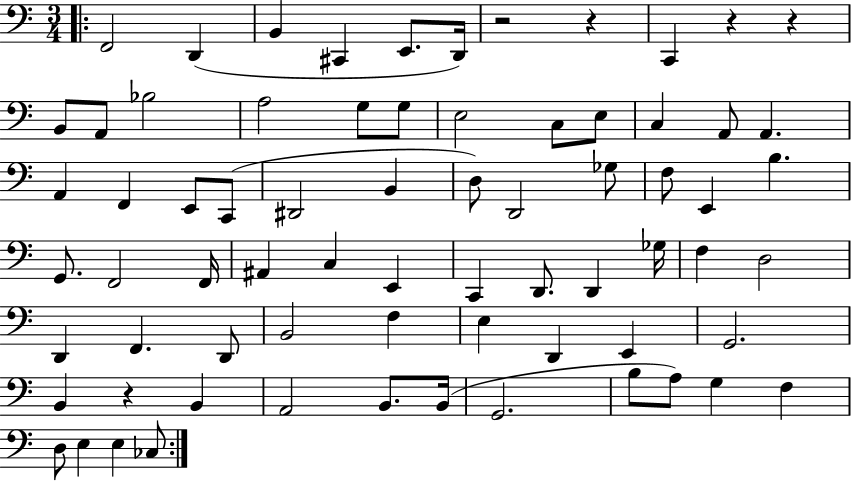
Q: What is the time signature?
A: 3/4